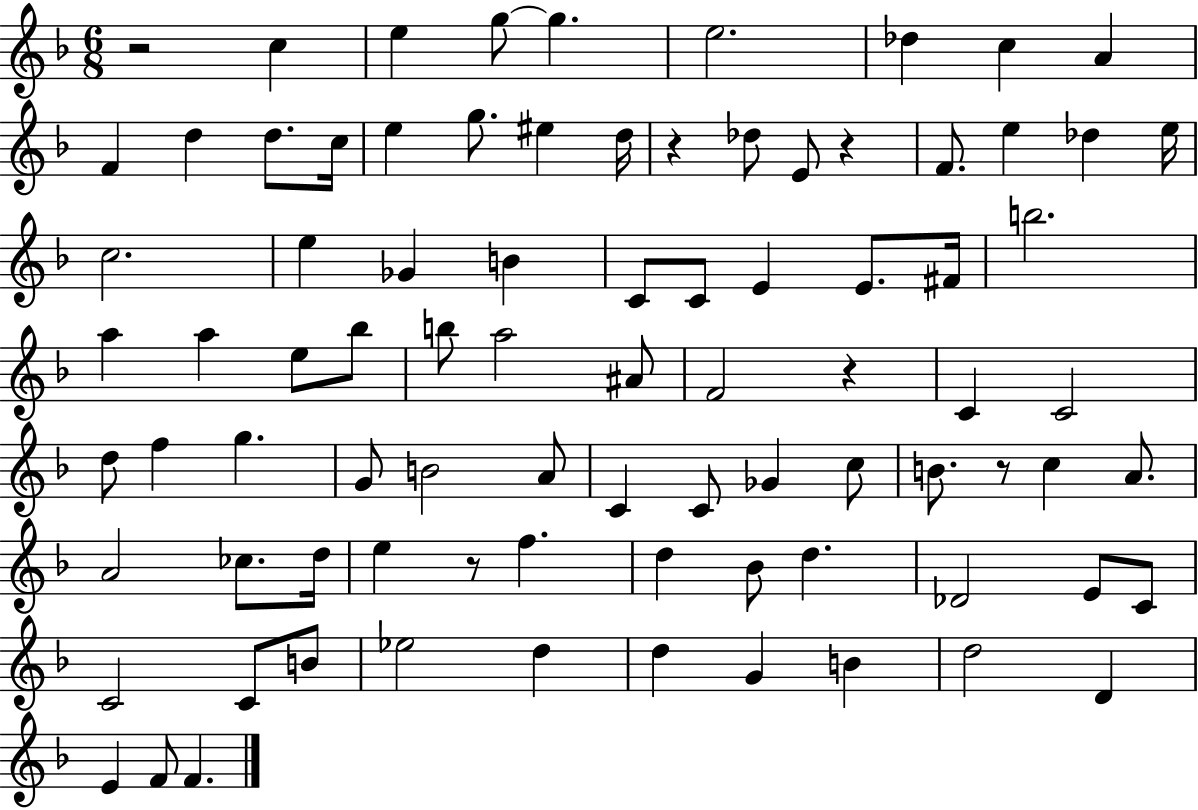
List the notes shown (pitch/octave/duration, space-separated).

R/h C5/q E5/q G5/e G5/q. E5/h. Db5/q C5/q A4/q F4/q D5/q D5/e. C5/s E5/q G5/e. E#5/q D5/s R/q Db5/e E4/e R/q F4/e. E5/q Db5/q E5/s C5/h. E5/q Gb4/q B4/q C4/e C4/e E4/q E4/e. F#4/s B5/h. A5/q A5/q E5/e Bb5/e B5/e A5/h A#4/e F4/h R/q C4/q C4/h D5/e F5/q G5/q. G4/e B4/h A4/e C4/q C4/e Gb4/q C5/e B4/e. R/e C5/q A4/e. A4/h Cb5/e. D5/s E5/q R/e F5/q. D5/q Bb4/e D5/q. Db4/h E4/e C4/e C4/h C4/e B4/e Eb5/h D5/q D5/q G4/q B4/q D5/h D4/q E4/q F4/e F4/q.